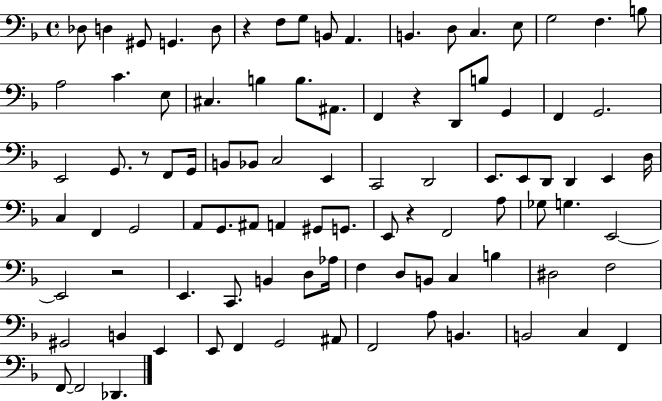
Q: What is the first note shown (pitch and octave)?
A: Db3